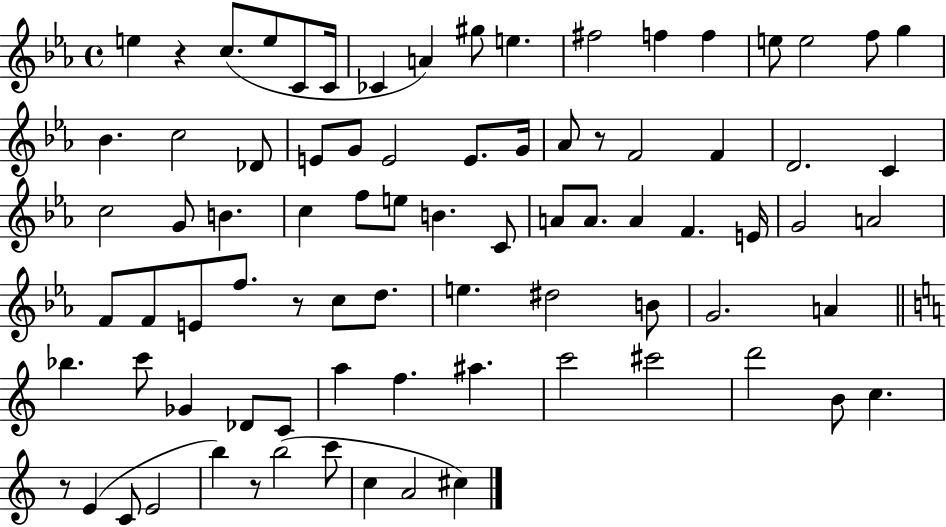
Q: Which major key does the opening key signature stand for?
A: Eb major